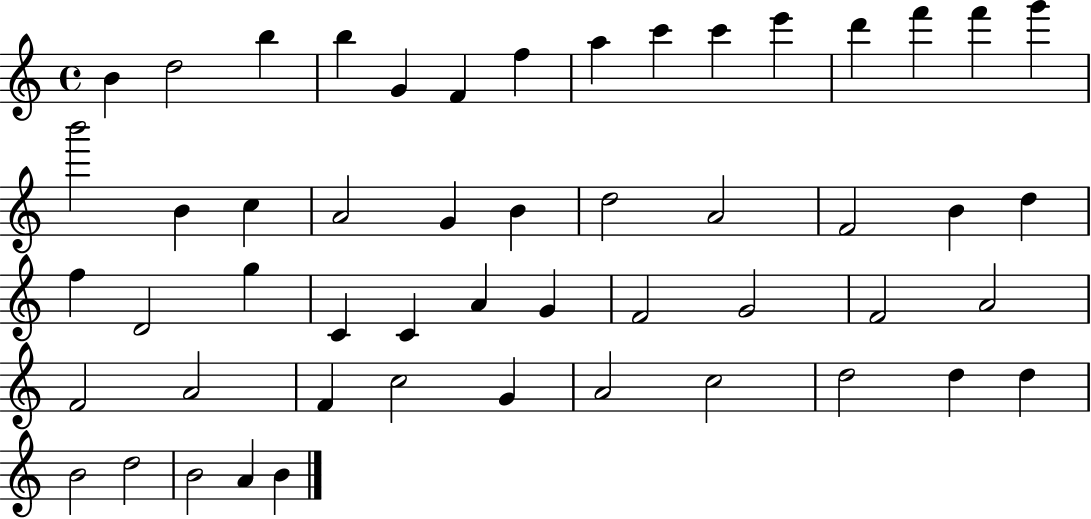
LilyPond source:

{
  \clef treble
  \time 4/4
  \defaultTimeSignature
  \key c \major
  b'4 d''2 b''4 | b''4 g'4 f'4 f''4 | a''4 c'''4 c'''4 e'''4 | d'''4 f'''4 f'''4 g'''4 | \break b'''2 b'4 c''4 | a'2 g'4 b'4 | d''2 a'2 | f'2 b'4 d''4 | \break f''4 d'2 g''4 | c'4 c'4 a'4 g'4 | f'2 g'2 | f'2 a'2 | \break f'2 a'2 | f'4 c''2 g'4 | a'2 c''2 | d''2 d''4 d''4 | \break b'2 d''2 | b'2 a'4 b'4 | \bar "|."
}